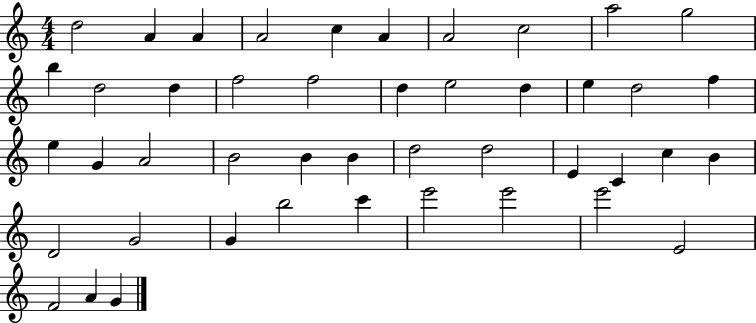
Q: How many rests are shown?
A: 0